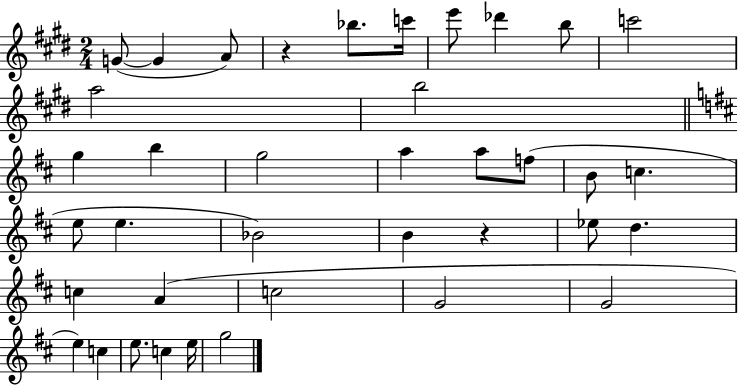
G4/e G4/q A4/e R/q Bb5/e. C6/s E6/e Db6/q B5/e C6/h A5/h B5/h G5/q B5/q G5/h A5/q A5/e F5/e B4/e C5/q. E5/e E5/q. Bb4/h B4/q R/q Eb5/e D5/q. C5/q A4/q C5/h G4/h G4/h E5/q C5/q E5/e. C5/q E5/s G5/h